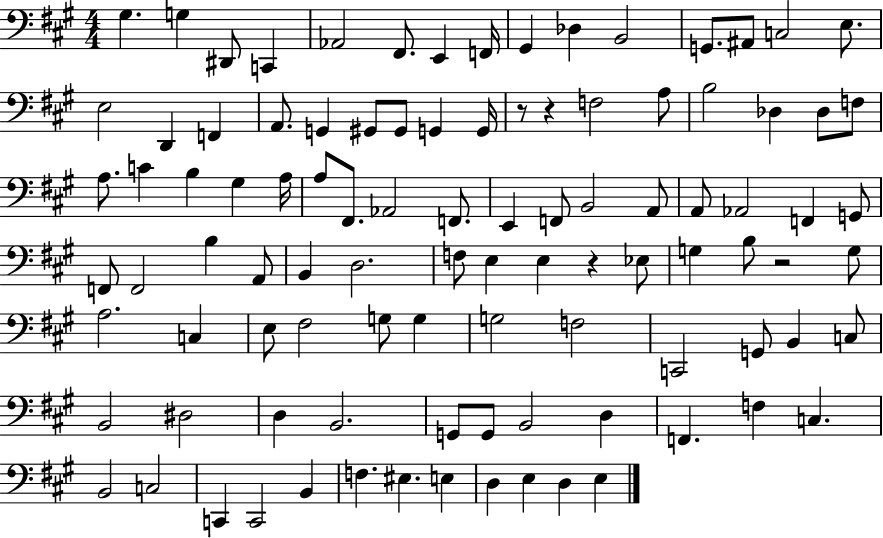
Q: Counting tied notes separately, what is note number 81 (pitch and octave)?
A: F2